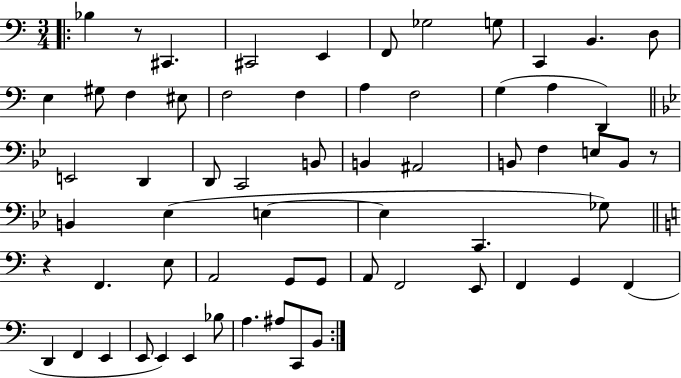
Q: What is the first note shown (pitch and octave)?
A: Bb3